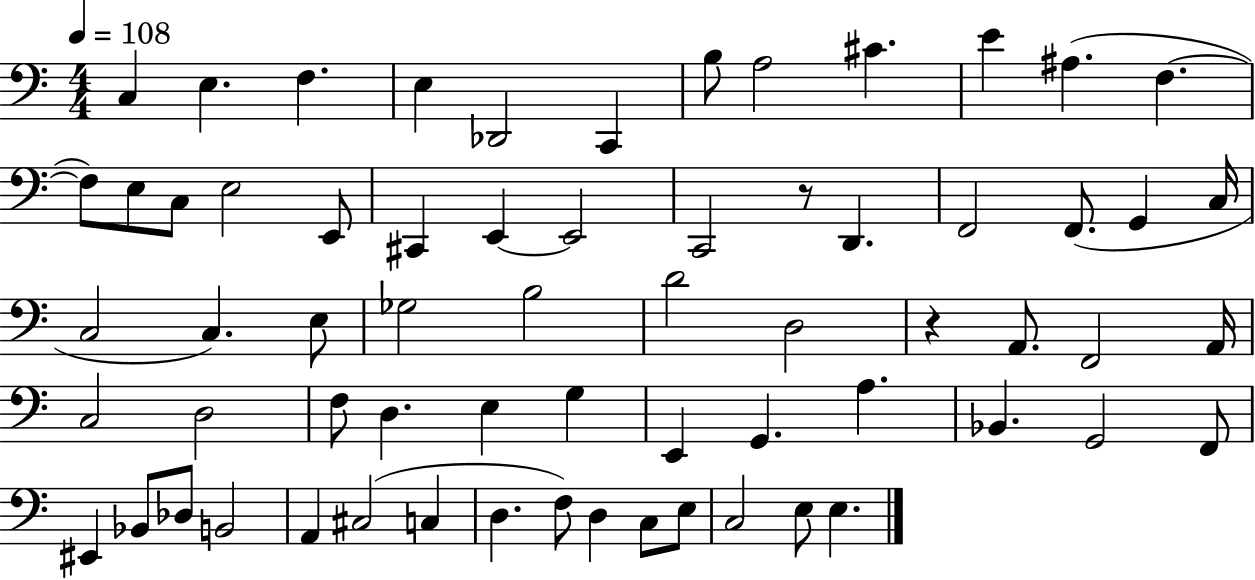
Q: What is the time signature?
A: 4/4